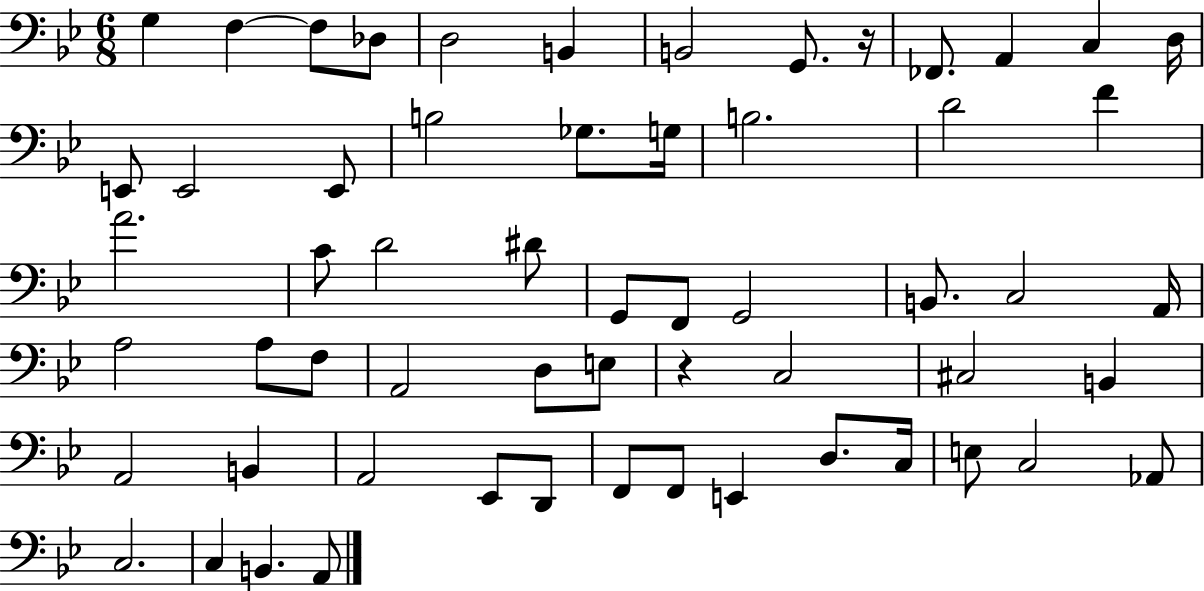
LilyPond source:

{
  \clef bass
  \numericTimeSignature
  \time 6/8
  \key bes \major
  g4 f4~ f8 des8 | d2 b,4 | b,2 g,8. r16 | fes,8. a,4 c4 d16 | \break e,8 e,2 e,8 | b2 ges8. g16 | b2. | d'2 f'4 | \break a'2. | c'8 d'2 dis'8 | g,8 f,8 g,2 | b,8. c2 a,16 | \break a2 a8 f8 | a,2 d8 e8 | r4 c2 | cis2 b,4 | \break a,2 b,4 | a,2 ees,8 d,8 | f,8 f,8 e,4 d8. c16 | e8 c2 aes,8 | \break c2. | c4 b,4. a,8 | \bar "|."
}